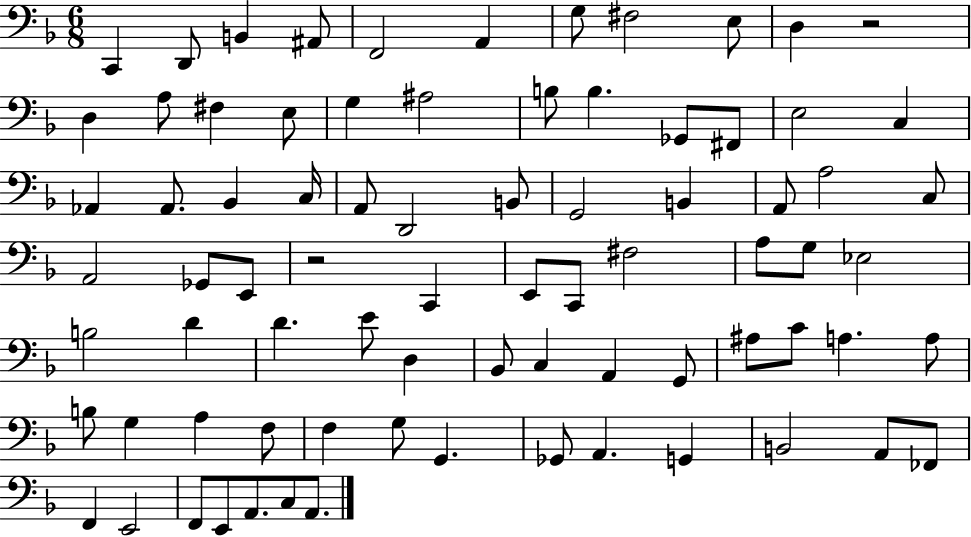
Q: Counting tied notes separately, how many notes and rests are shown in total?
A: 79